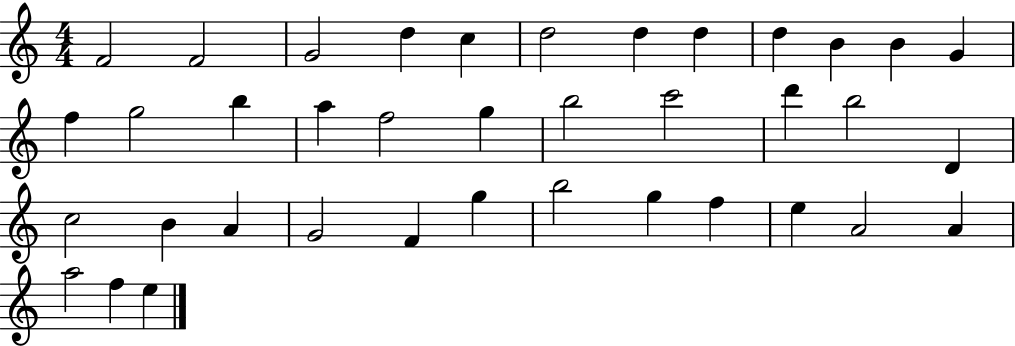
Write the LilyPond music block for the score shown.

{
  \clef treble
  \numericTimeSignature
  \time 4/4
  \key c \major
  f'2 f'2 | g'2 d''4 c''4 | d''2 d''4 d''4 | d''4 b'4 b'4 g'4 | \break f''4 g''2 b''4 | a''4 f''2 g''4 | b''2 c'''2 | d'''4 b''2 d'4 | \break c''2 b'4 a'4 | g'2 f'4 g''4 | b''2 g''4 f''4 | e''4 a'2 a'4 | \break a''2 f''4 e''4 | \bar "|."
}